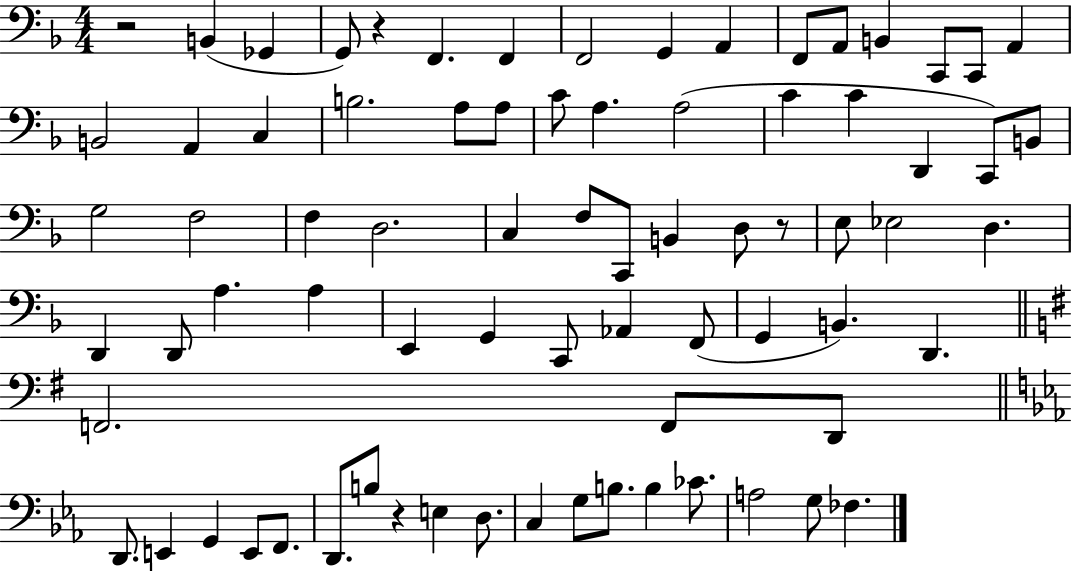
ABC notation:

X:1
T:
M:4/4
L:1/8
K:F clef=bass
z4 (=B,,2 _G,,2 | G,,) z2 F,,3 F,,2 | F,,4 G,,2 A,,2 | F,, A,, =B,,2 C,, C,, A,,2 |
=B,,4 A,,2 C,2 | =B,6 A, A, | C A,3 (A,4 | C2 C2 D,,2 C,,) =B,, |
G,4 F,4 | F,2 D,6 | C,2 F, C,, =B,,2 D, z | E, _E,4 D,3 |
D,,2 D,, A,3 A,2 | E,,2 G,,2 C,, _A,,2 (F,, | G,,2 =B,,3) D,,3 ||
K:Em clef=bass
=F,,6 =F,, D,, ||
K:Eb clef=bass
D,,3/2 =E,,2 G,,2 =E,, F,,3/2 | D,,3/2 =B, z2 =E,2 D,3/2 | C,2 G, =B,3/2 =B,2 _C3/2 | =A,4 G, _F,3 |]